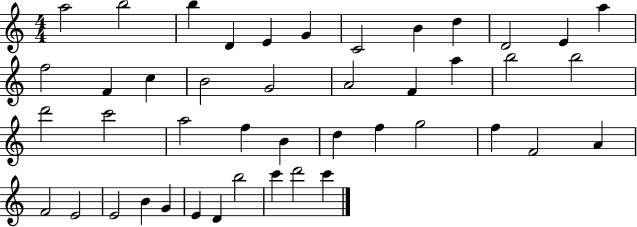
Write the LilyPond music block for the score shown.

{
  \clef treble
  \numericTimeSignature
  \time 4/4
  \key c \major
  a''2 b''2 | b''4 d'4 e'4 g'4 | c'2 b'4 d''4 | d'2 e'4 a''4 | \break f''2 f'4 c''4 | b'2 g'2 | a'2 f'4 a''4 | b''2 b''2 | \break d'''2 c'''2 | a''2 f''4 b'4 | d''4 f''4 g''2 | f''4 f'2 a'4 | \break f'2 e'2 | e'2 b'4 g'4 | e'4 d'4 b''2 | c'''4 d'''2 c'''4 | \break \bar "|."
}